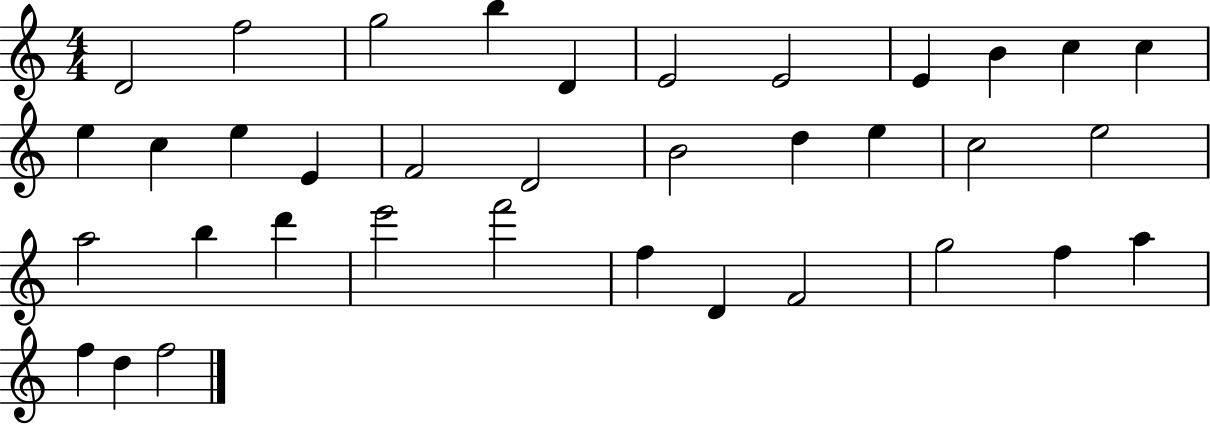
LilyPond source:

{
  \clef treble
  \numericTimeSignature
  \time 4/4
  \key c \major
  d'2 f''2 | g''2 b''4 d'4 | e'2 e'2 | e'4 b'4 c''4 c''4 | \break e''4 c''4 e''4 e'4 | f'2 d'2 | b'2 d''4 e''4 | c''2 e''2 | \break a''2 b''4 d'''4 | e'''2 f'''2 | f''4 d'4 f'2 | g''2 f''4 a''4 | \break f''4 d''4 f''2 | \bar "|."
}